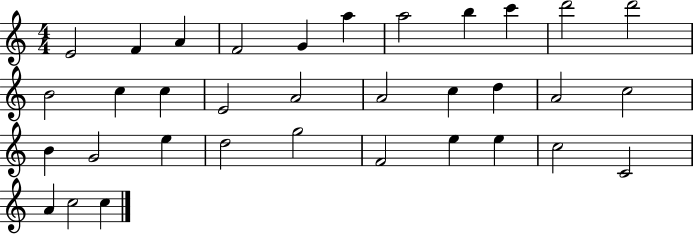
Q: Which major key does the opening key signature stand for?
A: C major